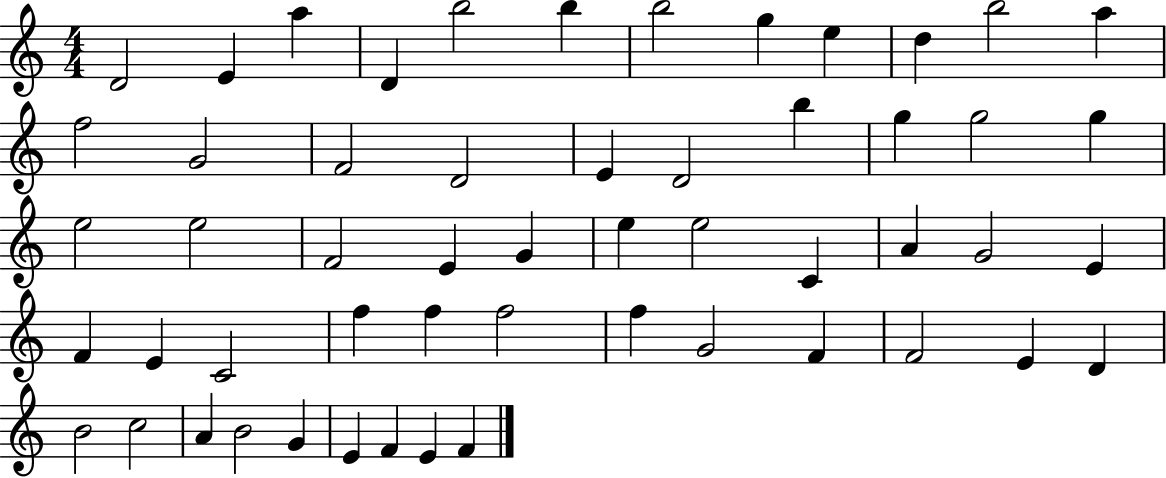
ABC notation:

X:1
T:
M:4/4
L:1/8
K:C
D4 E2 a2 | D2 b4 b2 | b4 g2 e2 | d2 b4 a2 |
f4 G4 | F4 D4 | E2 D4 b2 | g2 g4 g2 |
e4 e4 | F4 E2 G2 | e2 e4 C2 | A2 G4 E2 |
F2 E2 C4 | f2 f2 f4 | f2 G4 F2 | F4 E2 D2 |
B4 c4 | A2 B4 G2 | E2 F2 E2 F2 |]